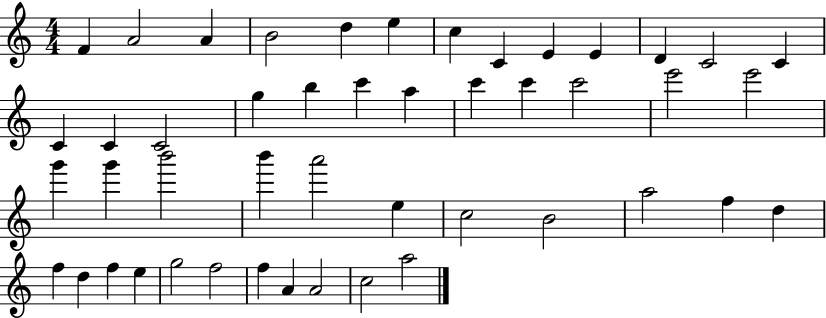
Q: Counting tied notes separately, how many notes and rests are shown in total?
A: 47